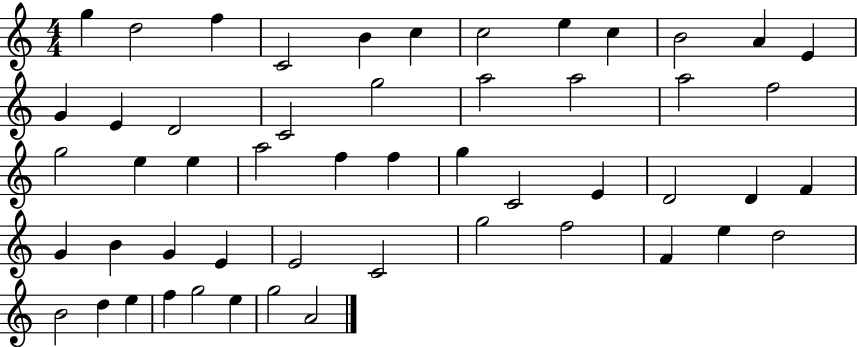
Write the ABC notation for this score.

X:1
T:
M:4/4
L:1/8
K:C
g2 d4 f2 | C4 B2 c2 | c4 e2 c2 | B4 A2 E2 |
G2 E2 D4 | C4 g4 | a4 a4 | a4 f4 |
g4 e2 e2 | a4 f2 f2 | g2 C4 E2 | D4 D2 F2 |
G2 B2 G2 E2 | E4 C4 | g4 f4 | F2 e2 d4 |
B4 d2 e2 | f2 g4 e2 | g4 A4 |]